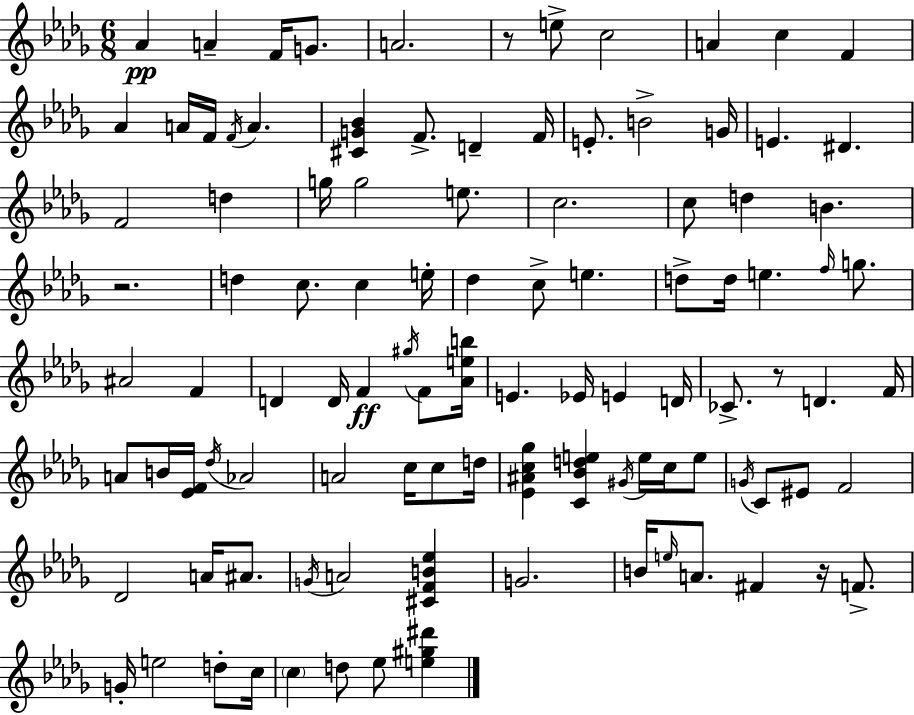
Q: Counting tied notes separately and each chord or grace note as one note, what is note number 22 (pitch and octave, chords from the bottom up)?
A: G4